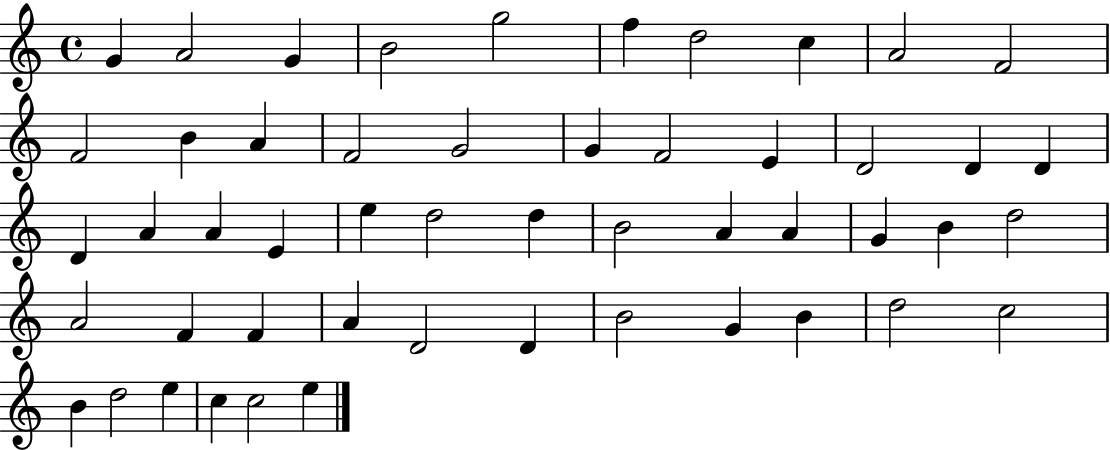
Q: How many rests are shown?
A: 0